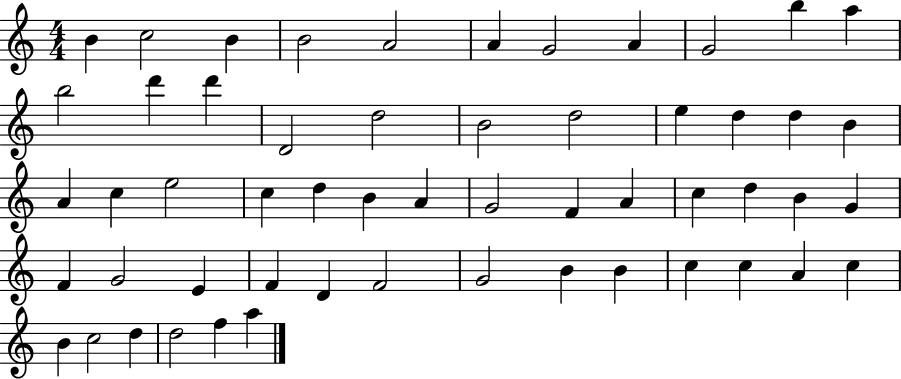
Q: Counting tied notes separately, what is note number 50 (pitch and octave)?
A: B4